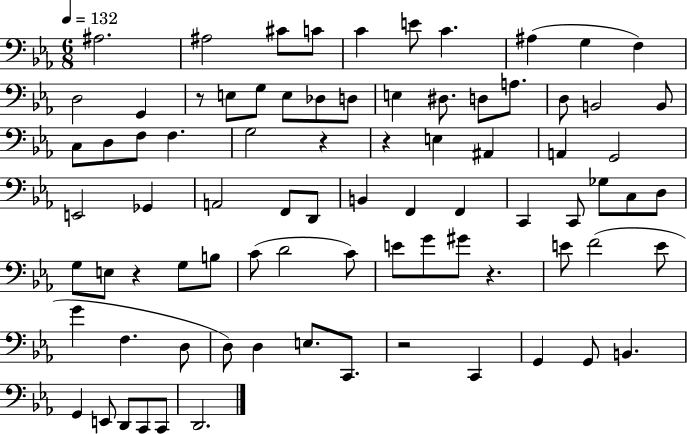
X:1
T:
M:6/8
L:1/8
Q:1/4=132
K:Eb clef=bass
^A,6 | ^A,4 ^C =C | C2 =E C3 | (^A,2 G,2 F,2) |
D,4 G,,2 | z =E, G, =E, _D, =D, | =E,2 ^D,3/2 =D, =A,3/2 | D, =B,,4 =B,, |
C, D, F, F,3 | G,4 z2 | z2 =E,2 ^A,,2 | =A,,2 G,,4 |
=E,,4 _G,,2 | =A,,4 F,, D,, | =B,,2 F,,2 F,,2 | C,,2 C,, _G, C, D, |
G, =E, z2 G, =B, | (C D4 C) | =E G ^G z3 | =E (F4 =E |
G2 F,3 D, | D,) D,2 =E,3/2 C,,3/2 | z4 C,,2 | G,,2 G,, =B,,3 |
G,,2 =E,, D,, C,, C,, | D,,6 |]